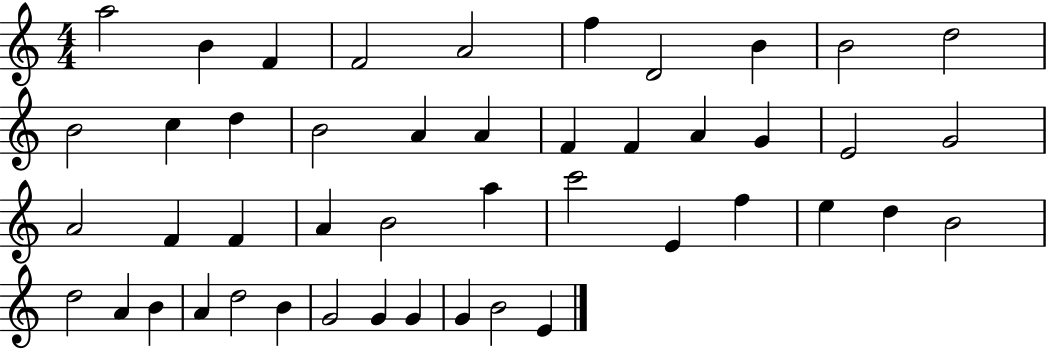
X:1
T:
M:4/4
L:1/8
K:C
a4 B2 F2 | F4 A4 | f2 D4 B2 | B4 d4 |
B4 c2 d2 | B4 A2 A2 | F2 F2 A2 G2 | E4 G4 |
A4 F2 F2 | A2 B4 a2 | c'4 E2 f2 | e2 d2 B4 |
d4 A2 B2 | A2 d4 B2 | G4 G2 G2 | G2 B4 E2 |]